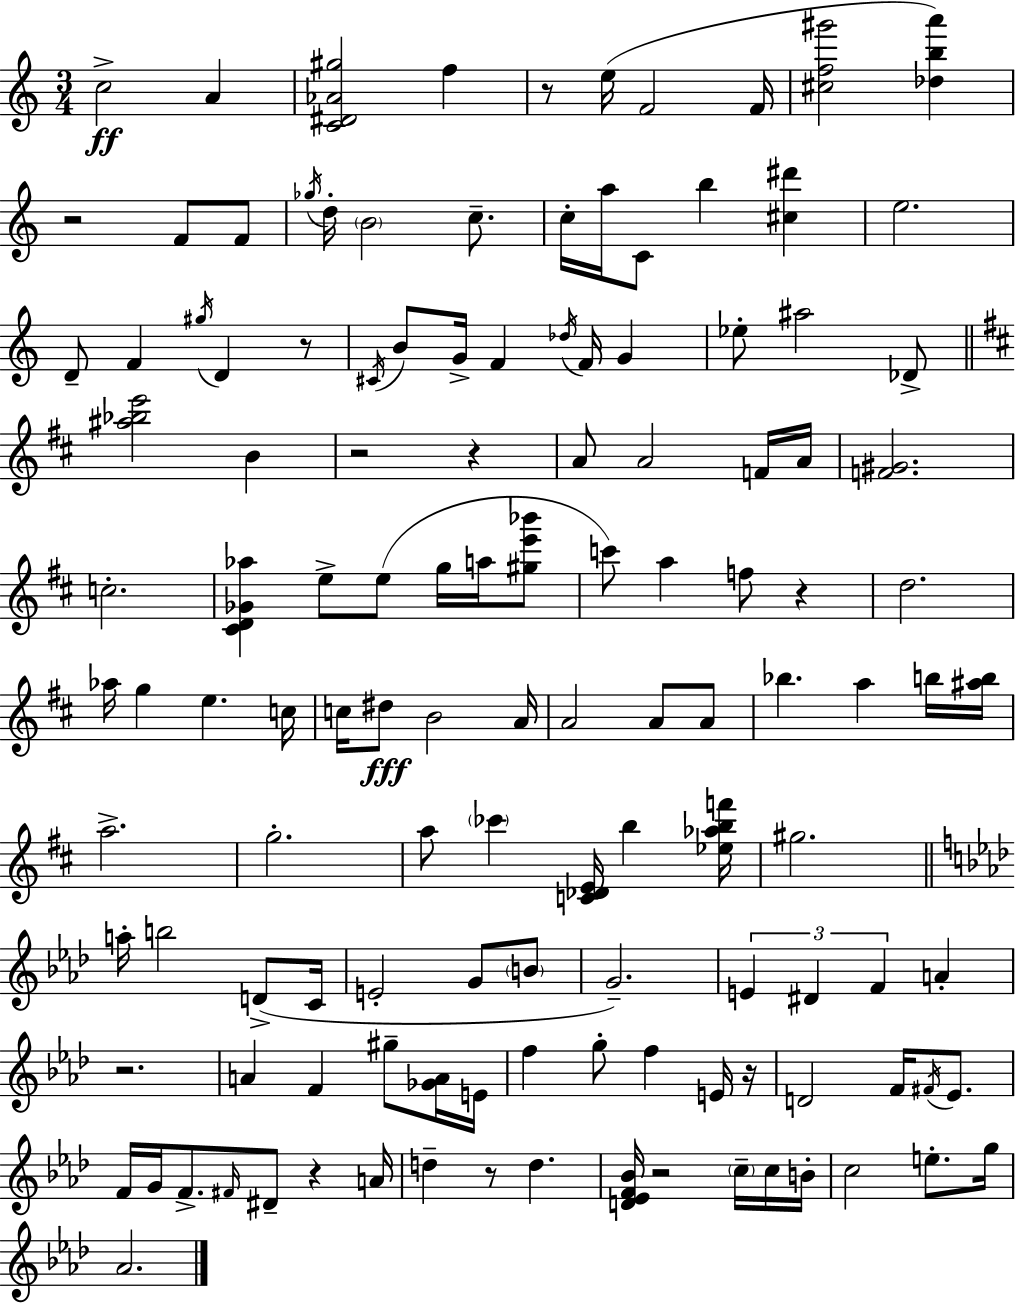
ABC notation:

X:1
T:
M:3/4
L:1/8
K:C
!ff!!accent!c4 A2 | [C^D_A^g]4 f2 | z (e/2 F4 F/2 | [^cf^g']4 [_dba']2) |
z4 F F | {/_g/2} .d/2 B4 !tenuto!c3/2 | .c/2 a/2 C b2 [^c^d']2 | e6 |
!tenuto!D F2 {/^g/2} D2 z | {/^C/2} B !accent!G/2 F2 {/_d/2} F/2 G2 | ._e ^a4 !accent!_D ||
K:D
[^a_be']4 =B2 | z4 z2 | A A4 =F/2 A/2 | [=F^G]6 |
.=c6 | [CD_G_a]2 !accent!e (e =g/2 =a/2 [^ge'_b'] | =c') a2 =f z2 | d6 |
_a/2 g2 e3 =c/2 | =c/2 !fff!^d B4 A/2 | A4 A A | _b3 a2 =b/2 [^a=b]/2 |
!accent!a6 | .g6 | a _c'2 [=C_DE]/2 b2 [_e_ab=f']/2 | ^g6 ||
K:Ab
.=a/2 =b4 (!accent!=D C/2 | .=E4 G =B | !tenuto!G6) | (3=E2 ^D2 F2 .=A2 |
z6 | =A2 F2 !tenuto!^g [_G=A]/2 =E/2 | f2 .g f2 =E/2 z/2 | =D4 F/2 {/^F/2} E3/2 |
F/2 G/2 !accent!F3/2 {^F/2} !tenuto!^D z2 =A/2 | !tenuto!=d2 z =d3 | [=DEFB]/2 z4 !tenuto!c/2 c/2 .=B/2 | c4 .=e3/2 g/2 |
A6 |]